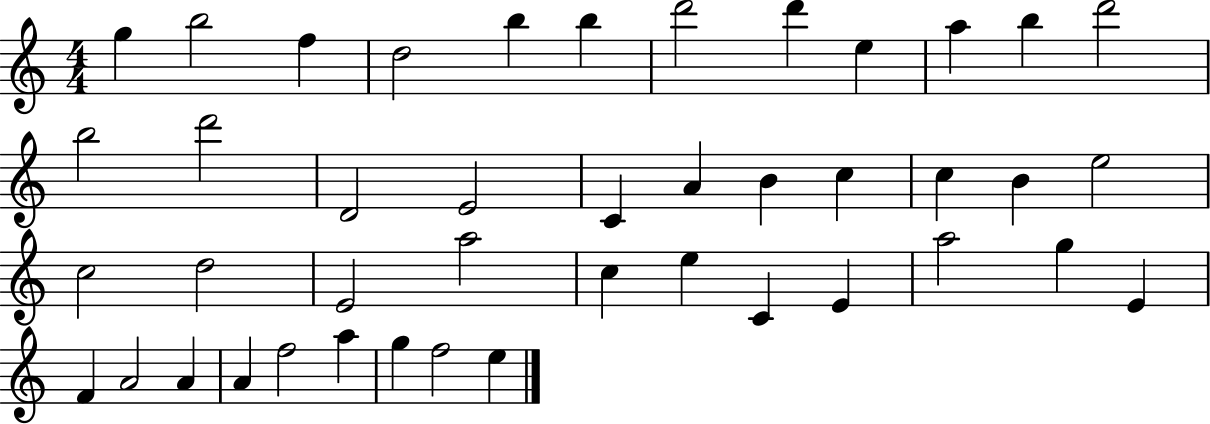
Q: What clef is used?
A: treble